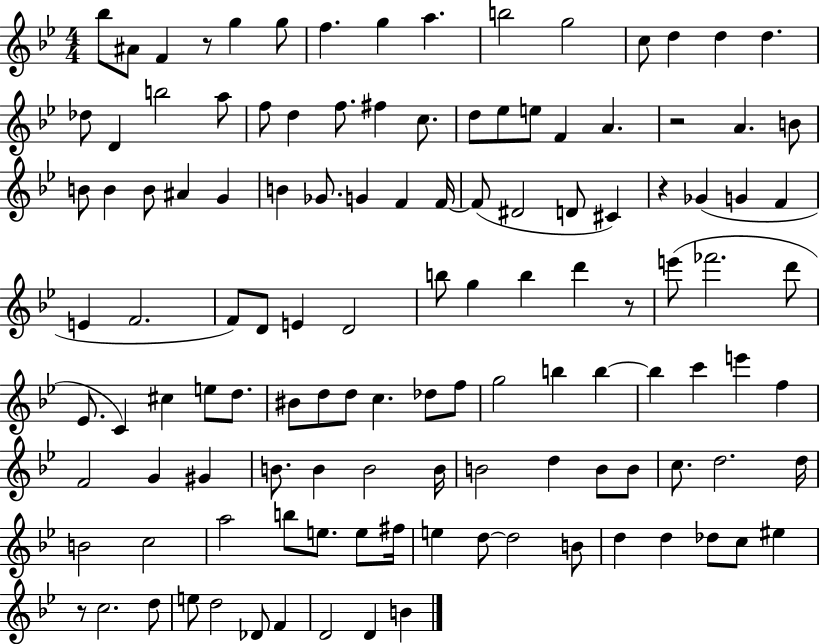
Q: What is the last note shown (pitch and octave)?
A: B4